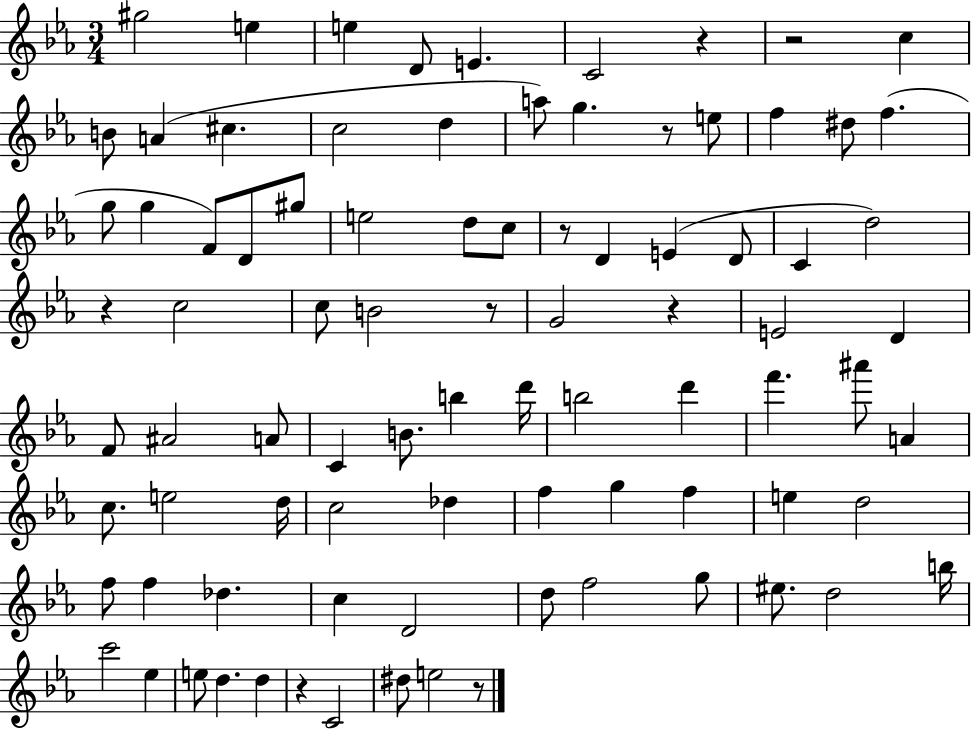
G#5/h E5/q E5/q D4/e E4/q. C4/h R/q R/h C5/q B4/e A4/q C#5/q. C5/h D5/q A5/e G5/q. R/e E5/e F5/q D#5/e F5/q. G5/e G5/q F4/e D4/e G#5/e E5/h D5/e C5/e R/e D4/q E4/q D4/e C4/q D5/h R/q C5/h C5/e B4/h R/e G4/h R/q E4/h D4/q F4/e A#4/h A4/e C4/q B4/e. B5/q D6/s B5/h D6/q F6/q. A#6/e A4/q C5/e. E5/h D5/s C5/h Db5/q F5/q G5/q F5/q E5/q D5/h F5/e F5/q Db5/q. C5/q D4/h D5/e F5/h G5/e E#5/e. D5/h B5/s C6/h Eb5/q E5/e D5/q. D5/q R/q C4/h D#5/e E5/h R/e